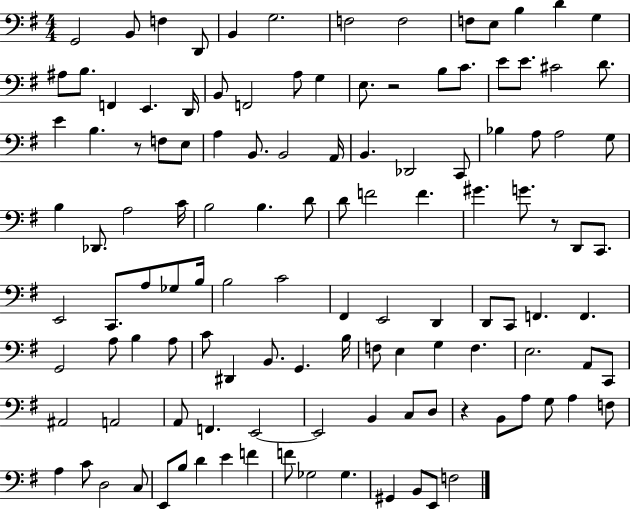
{
  \clef bass
  \numericTimeSignature
  \time 4/4
  \key g \major
  g,2 b,8 f4 d,8 | b,4 g2. | f2 f2 | f8 e8 b4 d'4 g4 | \break ais8 b8. f,4 e,4. d,16 | b,8 f,2 a8 g4 | e8. r2 b8 c'8. | e'8 e'8. cis'2 d'8. | \break e'4 b4. r8 f8 e8 | a4 b,8. b,2 a,16 | b,4. des,2 c,8 | bes4 a8 a2 g8 | \break b4 des,8. a2 c'16 | b2 b4. d'8 | d'8 f'2 f'4. | gis'4. g'8. r8 d,8 c,8. | \break e,2 c,8. a8 ges8 b16 | b2 c'2 | fis,4 e,2 d,4 | d,8 c,8 f,4. f,4. | \break g,2 a8 b4 a8 | c'8 dis,4 b,8. g,4. b16 | f8 e4 g4 f4. | e2. a,8 c,8 | \break ais,2 a,2 | a,8 f,4. e,2~ | e,2 b,4 c8 d8 | r4 b,8 a8 g8 a4 f8 | \break a4 c'8 d2 c8 | e,8 b8 d'4 e'4 f'4 | f'8 ges2 ges4. | gis,4 b,8 e,8 f2 | \break \bar "|."
}